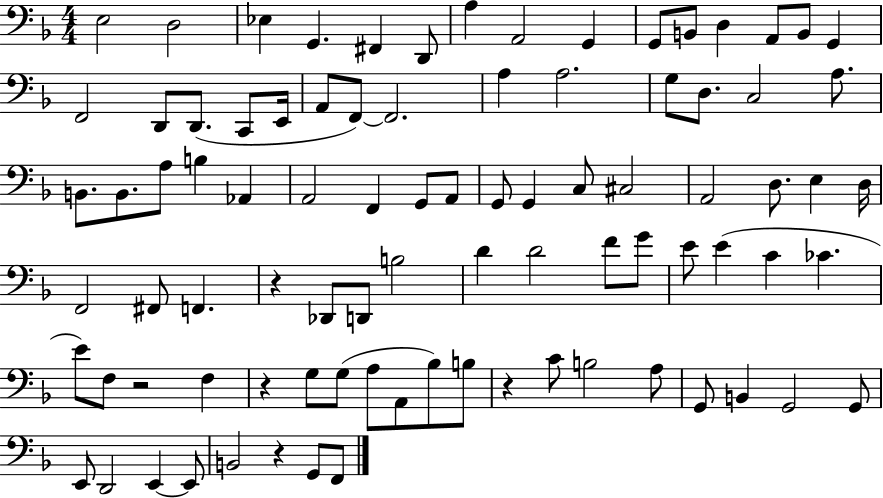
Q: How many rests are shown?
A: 5